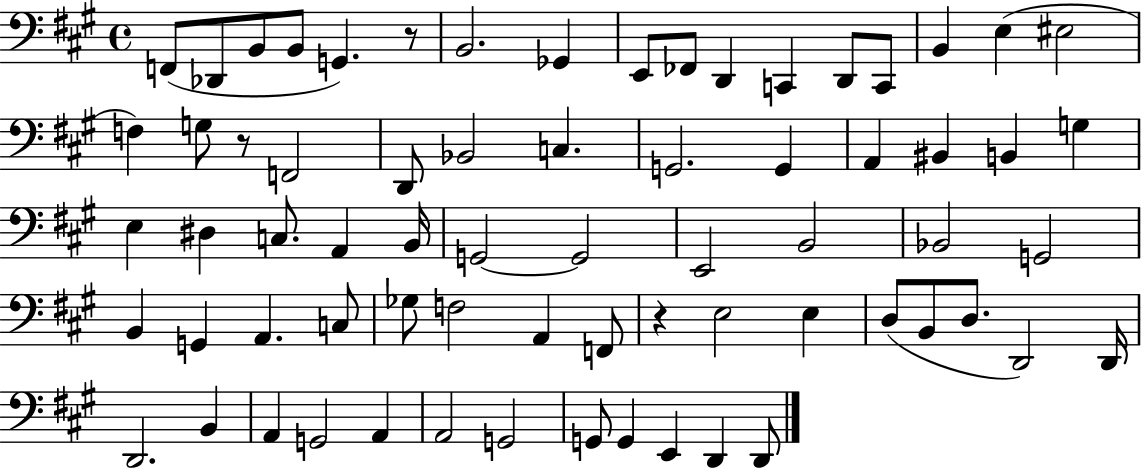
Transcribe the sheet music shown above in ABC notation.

X:1
T:
M:C
L:1/8
K:A clef=bass
(=F,, _D,, B,, B,, =G,,3) z | B,,6 _G,,2 | E,, _F,, D,,2 =C,,2 D,, =C,, | B,,2 (E,2 ^E,4 |
=F,2) =G, z =F,,4 | D,, _B,,4 =C,3 | =G,,6 =G,,2 | A,,2 ^B,,2 =B,,2 =G,2 |
E,2 ^D,2 =C,3/2 A,,2 B,,/2 | =G,,4- =G,,4 | E,,4 B,,4 | _B,,4 =G,,4 |
B,,2 =G,,2 A,,3 =C, | _G, =F,4 A,,2 =F,, | z2 E,4 E,2 | (D, B,, D,3/2 D,,4) D,,/2 |
D,,6 B,,2 | A,,2 =G,,4 A,,2 | A,,4 =G,,4 | =G,, =G,,2 E,,2 D,,2 D,, |]